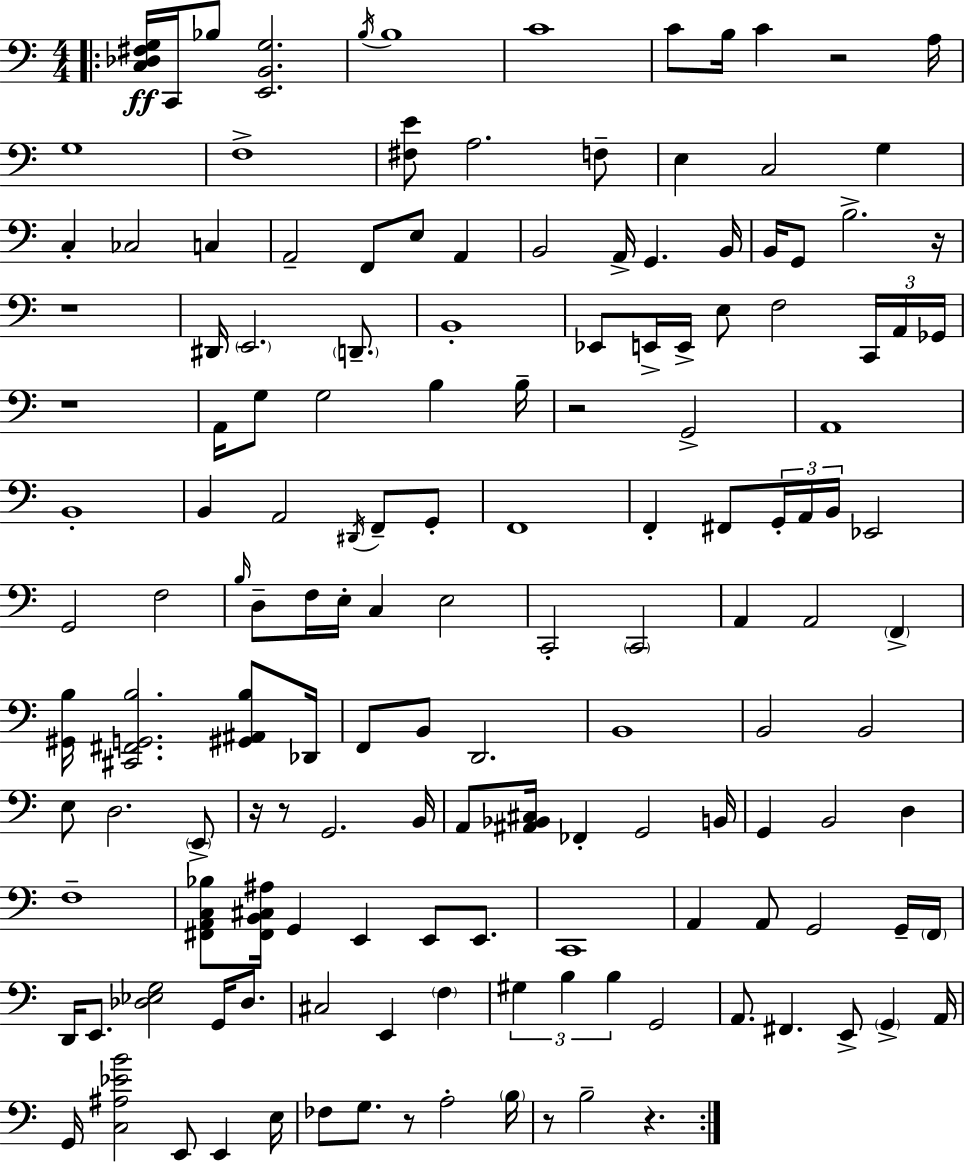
X:1
T:
M:4/4
L:1/8
K:Am clef=bass
|: !ff![C,_D,^F,G,]/2 C,,/2 _B, [E,,=B,,G,]6 | {/B,/2} B,8 | C8 | C B,/2 C2 z4 A,/2 |
G,8 | !accent!F,8 | [^F,E] A,6 !tenuto!=F, | E,2 C,4 G,2 |
.C,2 _C,4 =C,2 | !tenuto!A,,4 F,, E, A,,2 | B,,4 !accent!A,,/2 G,,3 B,,/2 | B,,/2 G,, !accent!B,6 z/2 |
z8 | ^D,,/2 E,,6 !tenuto!=D,,3/2 | .B,,8 | _E,, !accent!=E,,/2 !accent!=E,,/2 =E, F,4 (3C,,/2 A,,/2 _G,,/2 |
z8 | A,,/2 G, G,4 B,2 !tenuto!B,/2 | z4 !accent!G,,4 | A,,8 |
.B,,8 | B,,2 A,,4 {/^D,,/2} !tenuto!F,, .G,, | F,,8 | .F,,2 ^F,, (3.G,,/2 A,,/2 B,,/2 _E,,4 |
G,,4 F,4 | {B,/2} !tenuto!D, F,/2 .E,/2 C,2 E,4 | .C,,4 C,,4 | A,,2 A,,4 !accent!F,,2 |
[^G,,B,]/2 [^C,,^F,,=G,,B,]6 [^G,,^A,,B,] _D,,/2 | F,, B,, D,,6 | B,,8 | B,,4 B,,4 |
E, D,6 !accent!E,, | z/2 z G,,6 B,,/2 | A,, [^A,,_B,,^C,]/2 ._F,,2 G,,4 =B,,/2 | G,,2 B,,4 D,2 |
!tenuto!F,8 | [^F,,A,,C,_B,] [^F,,=B,,^C,^A,]/2 G,,2 E,,2 E,, E,,3/2 | C,,8 | A,,2 A,, G,,4 !tenuto!G,,/2 F,,/2 |
D,,/2 E,,3/2 [_D,_E,G,]4 G,,/2 _D,3/2 | ^C,4 E,,2 F,2 | (3^G,2 B,2 B,2 =G,,4 | A,,3/2 ^F,,3 !accent!E,, !accent!G,,2 A,,/2 |
G,,/2 [C,^A,_EB]4 =E,, =E,,2 =E,/2 | _F, G,3/2 z .A,4 B,/2 | z !tenuto!B,4 z3 :|